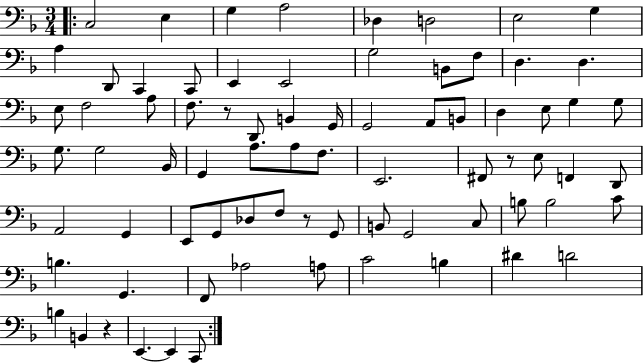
{
  \clef bass
  \numericTimeSignature
  \time 3/4
  \key f \major
  \repeat volta 2 { \bar ".|:" c2 e4 | g4 a2 | des4 d2 | e2 g4 | \break a4 d,8 c,4 c,8 | e,4 e,2 | g2 b,8 f8 | d4. d4. | \break e8 f2 a8 | f8. r8 d,8 b,4 g,16 | g,2 a,8 b,8 | d4 e8 g4 g8 | \break g8. g2 bes,16 | g,4 a8. a8 f8. | e,2. | fis,8 r8 e8 f,4 d,8 | \break a,2 g,4 | e,8 g,8 des8 f8 r8 g,8 | b,8 g,2 c8 | b8 b2 c'8 | \break b4. g,4. | f,8 aes2 a8 | c'2 b4 | dis'4 d'2 | \break b4 b,4 r4 | e,4.~ e,4 c,8 | }
}